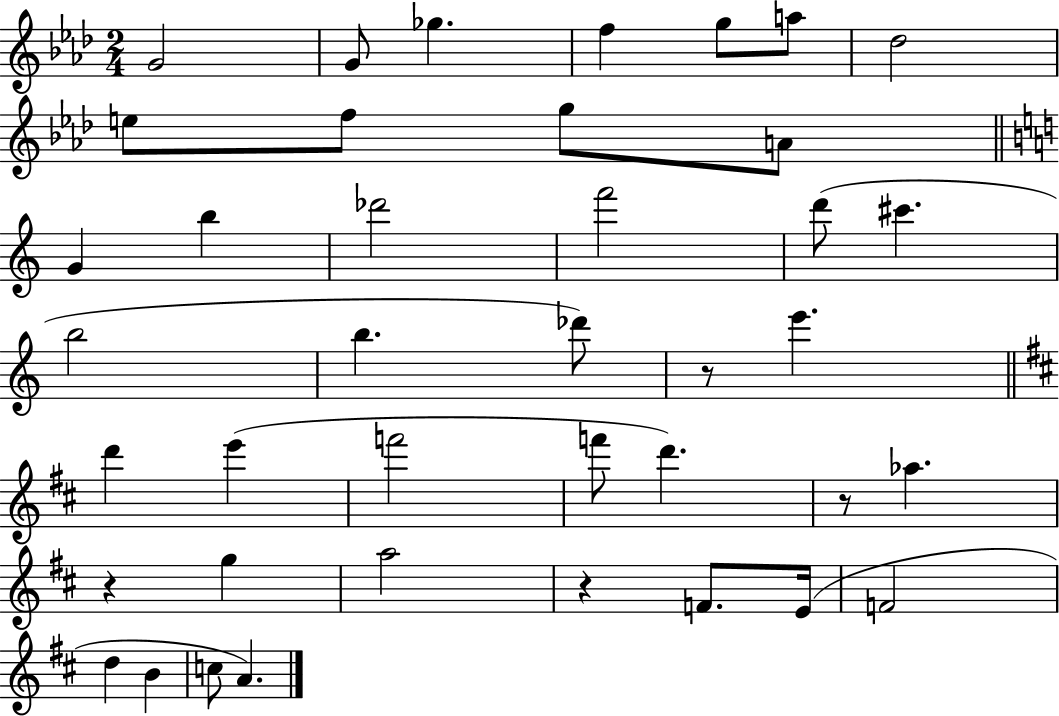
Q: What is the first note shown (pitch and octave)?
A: G4